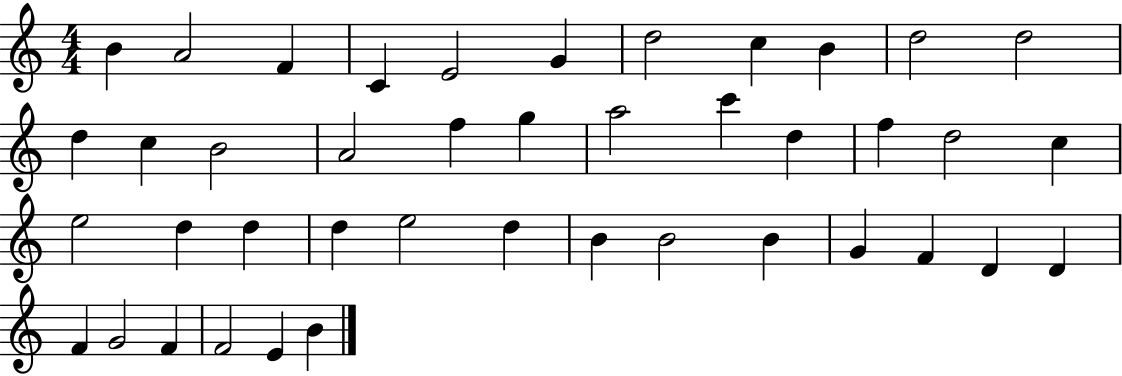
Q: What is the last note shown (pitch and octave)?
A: B4